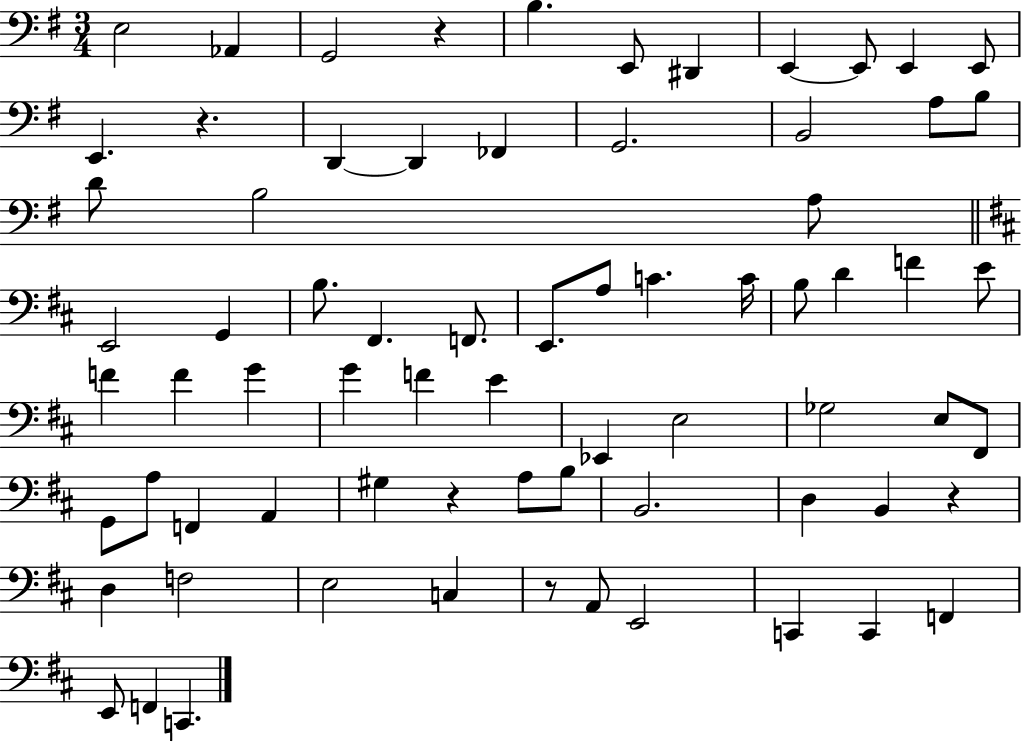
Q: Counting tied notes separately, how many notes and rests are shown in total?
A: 72